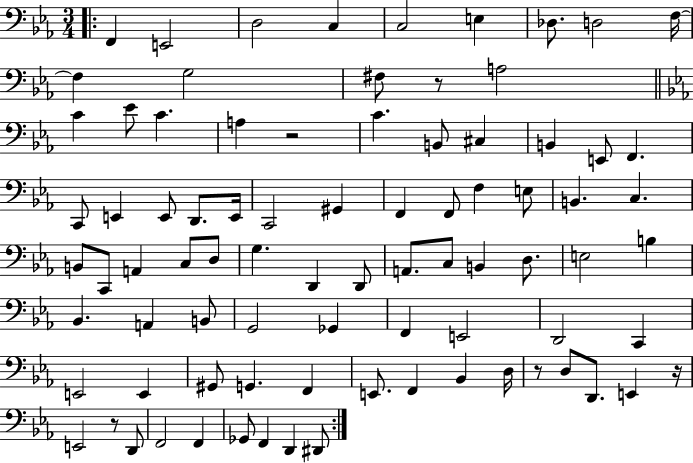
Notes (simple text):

F2/q E2/h D3/h C3/q C3/h E3/q Db3/e. D3/h F3/s F3/q G3/h F#3/e R/e A3/h C4/q Eb4/e C4/q. A3/q R/h C4/q. B2/e C#3/q B2/q E2/e F2/q. C2/e E2/q E2/e D2/e. E2/s C2/h G#2/q F2/q F2/e F3/q E3/e B2/q. C3/q. B2/e C2/e A2/q C3/e D3/e G3/q. D2/q D2/e A2/e. C3/e B2/q D3/e. E3/h B3/q Bb2/q. A2/q B2/e G2/h Gb2/q F2/q E2/h D2/h C2/q E2/h E2/q G#2/e G2/q. F2/q E2/e. F2/q Bb2/q D3/s R/e D3/e D2/e. E2/q R/s E2/h R/e D2/e F2/h F2/q Gb2/e F2/q D2/q D#2/e